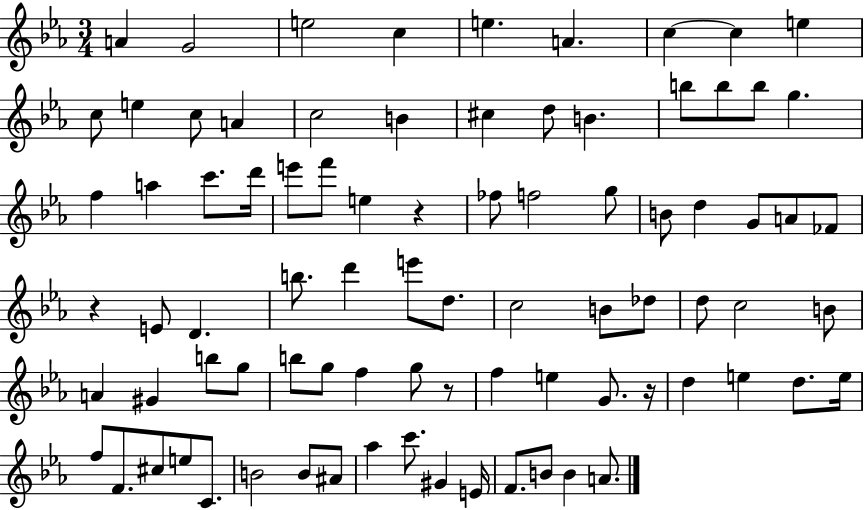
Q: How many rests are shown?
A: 4